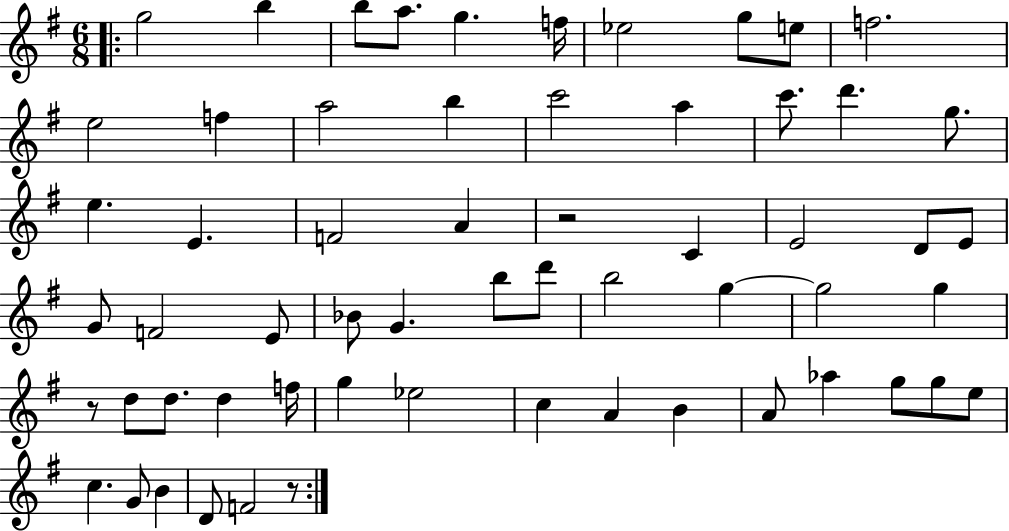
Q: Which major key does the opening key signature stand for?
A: G major